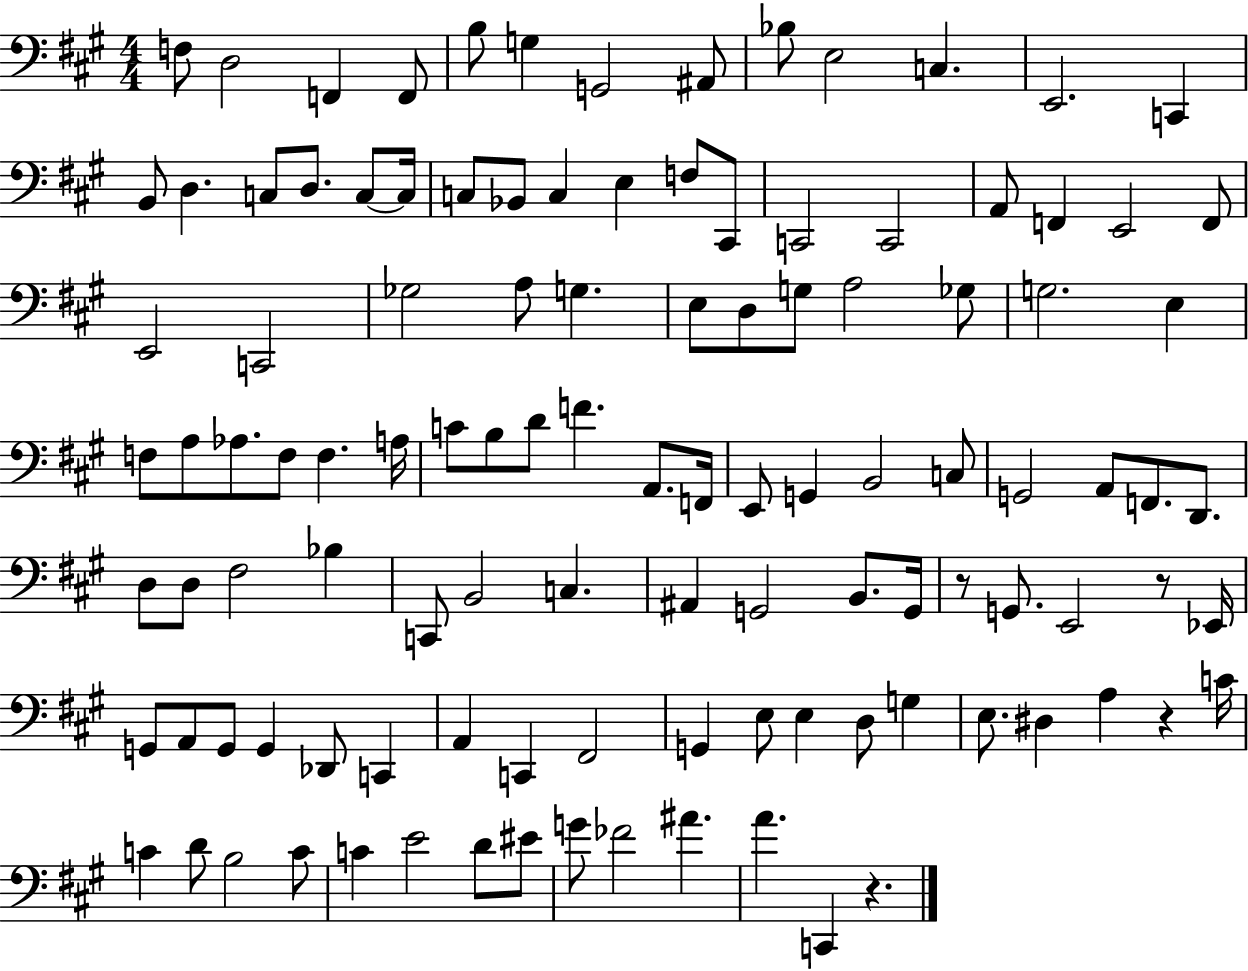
X:1
T:
M:4/4
L:1/8
K:A clef=bass
=F, D,4 =F,,2 =F,, | B, =G,2 =G,,4 ^A,, | _B, E,4 =C,3 | E,,6 =C,,2 |
B,, D,3 =C, D,3/2 =C,- =C,/2 | =C, _B,, =C,2 E,2 =F, ^C,, | =C,,4 =C,,4 | A,, =F,,2 E,,4 =F,, |
E,,4 =C,,4 | _G,4 A, =G,3 | E, D, =G, A,4 _G, | =G,6 E,2 |
=F, A, _A,3/2 =F, =F,3 =A,/2 | =C B, D =F3 A,,3/2 =F,,/2 | E,, =G,,2 B,,4 =C, | =G,,4 A,, =F,,3/2 D,,3/2 |
D, D, F,4 _B,2 | =C,, B,,4 =C,3 | ^A,,2 =G,,4 B,,3/2 =G,,/2 | z =G,,3/2 E,,4 z _E,,/2 |
=G,, A,, =G,, =G,,2 _D,, =C,,2 | A,,2 =C,,2 F,,4 | =G,,2 E, E,2 D, =G,2 | E,3/2 ^D,2 A,2 z2 =C/2 |
=C2 D B,4 =C | =C2 E4 D ^E | =G _F4 ^A3 | A3 =C,,2 z3 |]